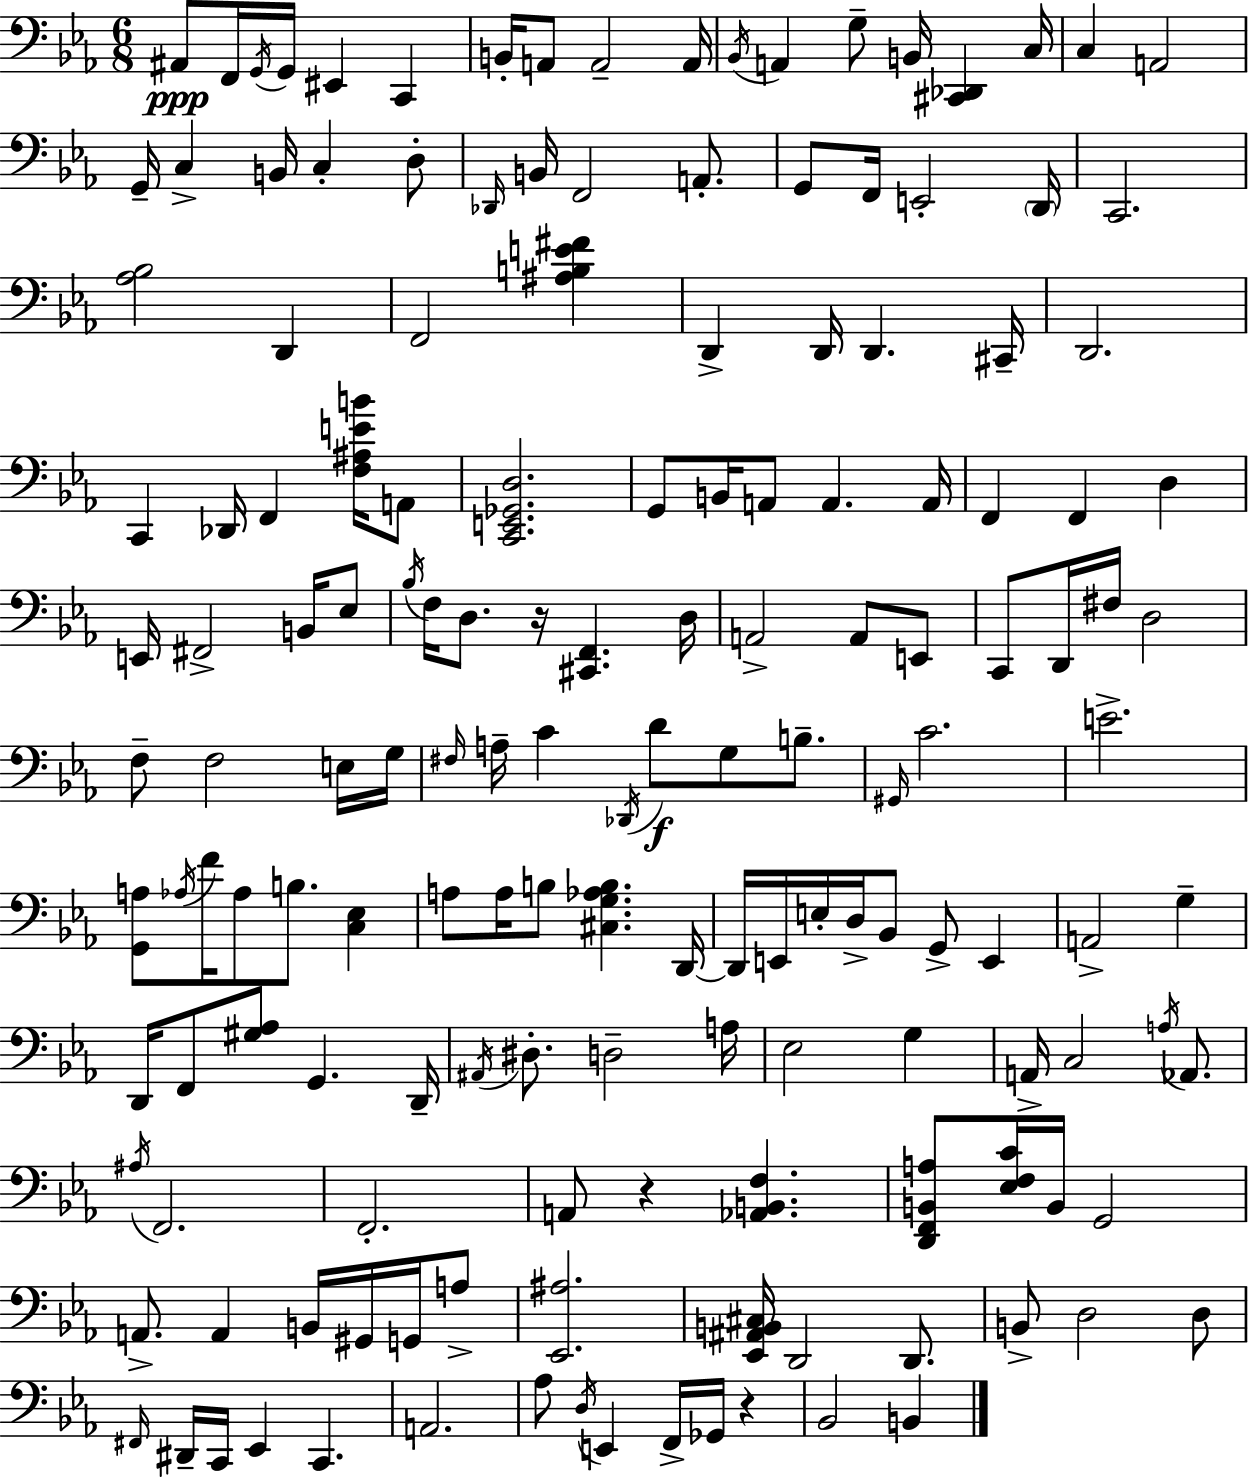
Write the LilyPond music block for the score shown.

{
  \clef bass
  \numericTimeSignature
  \time 6/8
  \key c \minor
  ais,8\ppp f,16 \acciaccatura { g,16 } g,16 eis,4 c,4 | b,16-. a,8 a,2-- a,16 | \acciaccatura { bes,16 } a,4 g8-- b,16 <cis, des,>4 c16 | c4 a,2 | \break g,16-- c4-> b,16 c4-. d8-. | \grace { des,16 } b,16 f,2 a,8.-. | g,8 f,16 e,2-. \parenthesize d,16 | c,2. | \break <aes bes>2 d,4 | f,2 <ais b e' fis'>4 | d,4-> d,16 d,4. cis,16-- | d,2. | \break c,4 des,16 f,4 <f ais e' b'>16 a,8 | <c, e, ges, d>2. | g,8 b,16 a,8 a,4. a,16 | f,4 f,4 d4 | \break e,16 fis,2-> b,16 ees8 | \acciaccatura { bes16 } f16 d8. r16 <cis, f,>4. d16 | a,2-> a,8 e,8 | c,8 d,16 fis16 d2 | \break f8-- f2 e16 g16 | \grace { fis16 } a16-- c'4 \acciaccatura { des,16 }\f d'8 g8 b8.-- | \grace { gis,16 } c'2. | e'2.-> | \break <g, a>8 \acciaccatura { aes16 } f'16 aes8 b8. <c ees>4 | a8 a16 b8 <cis g aes b>4. d,16~ | d,16 e,16 e16-. d16-> bes,8 g,8-> e,4 | a,2-> g4-- | \break d,16 f,8 <gis aes>8 g,4. d,16-- | \acciaccatura { ais,16 } dis8.-. d2-- a16 | ees2 g4 | a,16-> c2 \acciaccatura { a16 } aes,8. | \break \acciaccatura { ais16 } f,2. | f,2.-. | a,8 r4 <aes, b, f>4. | <d, f, b, a>8 <ees f c'>16 b,16 g,2 | \break a,8.-> a,4 b,16 gis,16 g,16 a8-> | <ees, ais>2. | <ees, ais, b, cis>16 d,2 d,8. | b,8-> d2 d8 | \break \grace { fis,16 } dis,16-- c,16 ees,4 c,4. | a,2. | aes8 \acciaccatura { d16 } e,4 f,16-> ges,16 r4 | bes,2 b,4 | \break \bar "|."
}